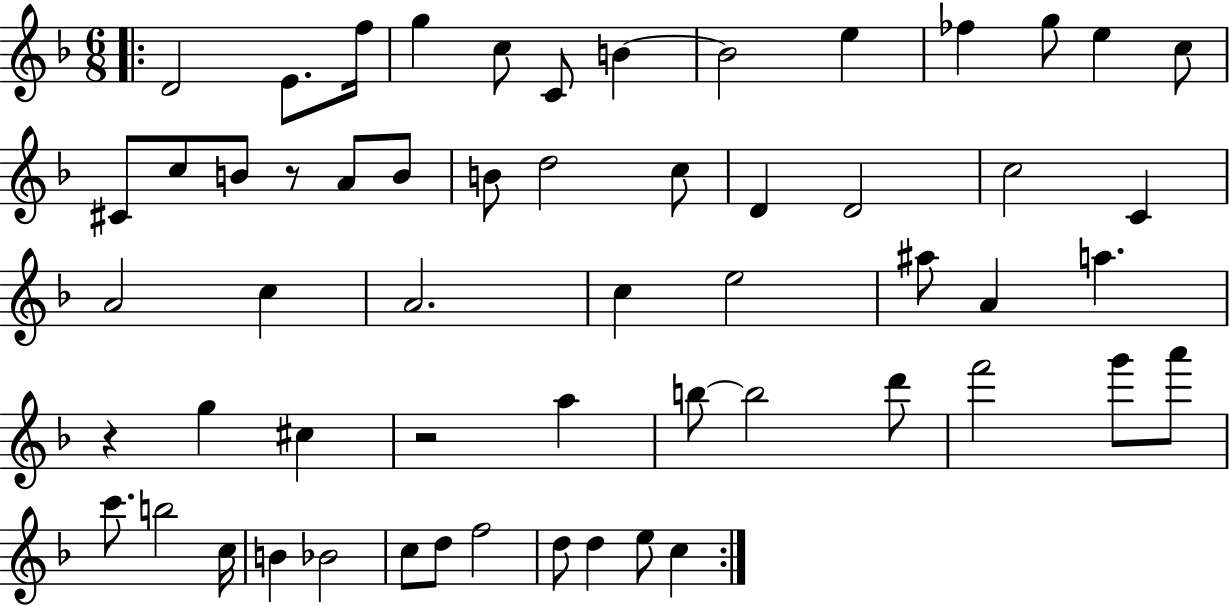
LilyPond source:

{
  \clef treble
  \numericTimeSignature
  \time 6/8
  \key f \major
  \repeat volta 2 { \bar ".|:" d'2 e'8. f''16 | g''4 c''8 c'8 b'4~ | b'2 e''4 | fes''4 g''8 e''4 c''8 | \break cis'8 c''8 b'8 r8 a'8 b'8 | b'8 d''2 c''8 | d'4 d'2 | c''2 c'4 | \break a'2 c''4 | a'2. | c''4 e''2 | ais''8 a'4 a''4. | \break r4 g''4 cis''4 | r2 a''4 | b''8~ b''2 d'''8 | f'''2 g'''8 a'''8 | \break c'''8. b''2 c''16 | b'4 bes'2 | c''8 d''8 f''2 | d''8 d''4 e''8 c''4 | \break }
}